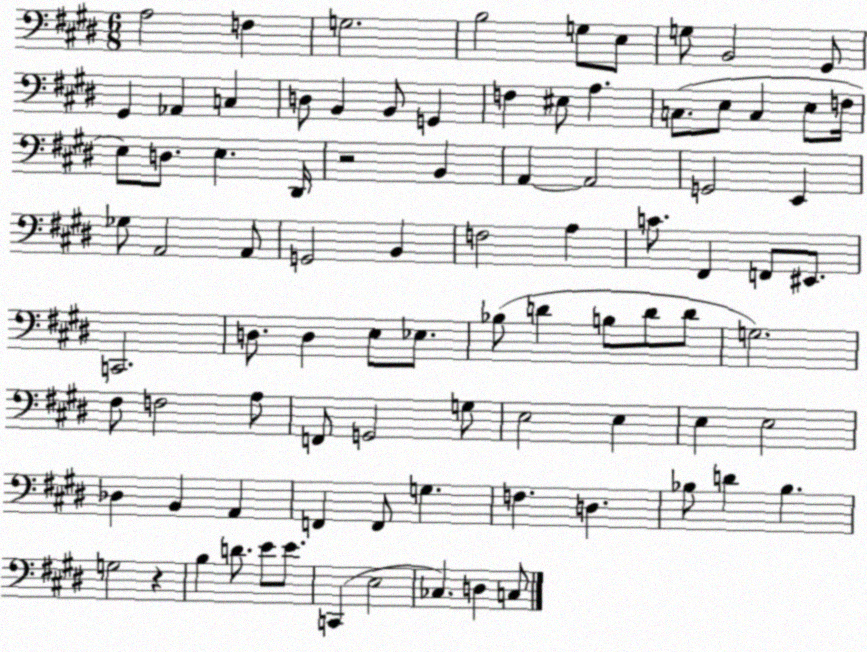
X:1
T:
M:6/8
L:1/8
K:E clef=bass
A,4 =F,2 | =G,6 | B,4 =G, E, | =G, B,,4 ^G,, |
G,,2 _A,,2 =C,2 | =D, B,,2 B,, =G,,2 | =F,2 ^E, A,3 | (=C,3/2 E, =C,2 E, =F,/2 |
E,) =D,3/2 E,3 ^D,,/2 | z4 B,,2 | A,,2- A,,4 | =G,,4 E,,2 |
_G, A,,4 A,, | =G,,4 B,,2 | =F,4 A,2 | =C3/2 F,,2 =F,, ^E,,3/2 |
=C,,6 | =D,3/2 =D,2 E, _E,3/2 | (_B, =D2 =B, =D =D | =G,6) |
F, =F,4 A, | =F,, =G,,4 =G, | E,4 E,2 | E,2 E,4 |
_D,2 B,,2 A,,2 | =F,,2 =F,, =G,3 | =F,3 =D,3 | _B, =D2 _B,3 |
=G,4 z2 | B,2 =D3/2 E E3/2 | (=C,,2 E,4 | _C,3) =D,2 =C, |]